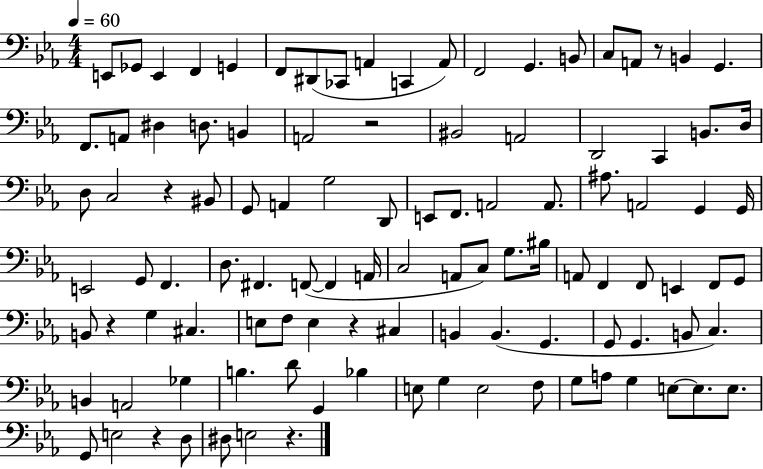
{
  \clef bass
  \numericTimeSignature
  \time 4/4
  \key ees \major
  \tempo 4 = 60
  e,8 ges,8 e,4 f,4 g,4 | f,8 dis,8( ces,8 a,4 c,4 a,8) | f,2 g,4. b,8 | c8 a,8 r8 b,4 g,4. | \break f,8. a,8 dis4 d8. b,4 | a,2 r2 | bis,2 a,2 | d,2 c,4 b,8. d16 | \break d8 c2 r4 bis,8 | g,8 a,4 g2 d,8 | e,8 f,8. a,2 a,8. | ais8. a,2 g,4 g,16 | \break e,2 g,8 f,4. | d8. fis,4. f,8~( f,4 a,16 | c2 a,8 c8) g8. bis16 | a,8 f,4 f,8 e,4 f,8 g,8 | \break b,8 r4 g4 cis4. | e8 f8 e4 r4 cis4 | b,4 b,4.( g,4. | g,8 g,4. b,8 c4.) | \break b,4 a,2 ges4 | b4. d'8 g,4 bes4 | e8 g4 e2 f8 | g8 a8 g4 e8~ e8. e8. | \break g,8 e2 r4 d8 | dis8 e2 r4. | \bar "|."
}